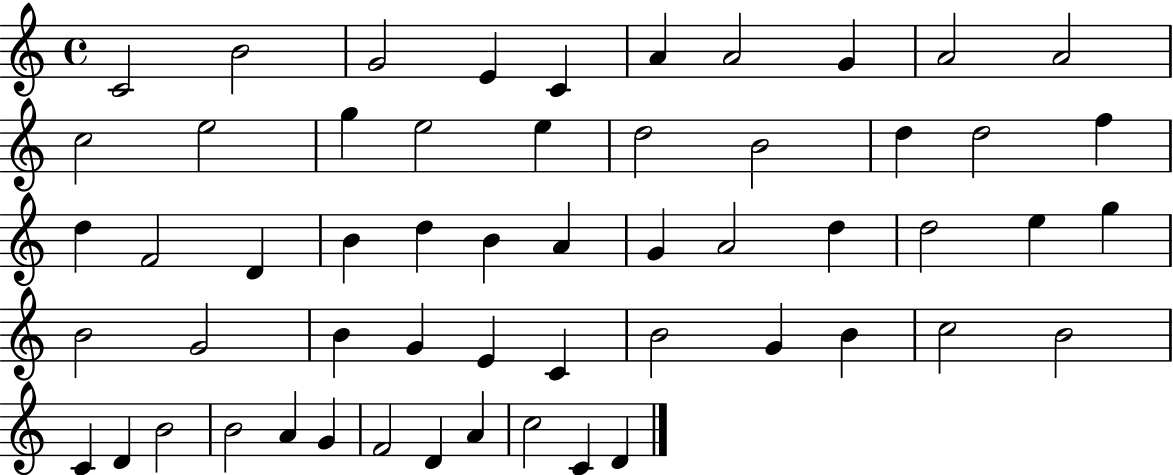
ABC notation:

X:1
T:
M:C
L:1/8
K:C
C4 B4 | G4 E2 C2 | A2 A4 G2 | A4 A4 |
c4 e4 | g2 e4 e2 | d4 B4 | d2 d4 f2 |
d2 F4 D2 | B2 d2 B2 A2 | G2 A4 d2 | d4 e2 g2 |
B4 G4 | B2 G2 E2 C2 | B4 G2 B2 | c4 B4 |
C2 D2 B4 | B4 A2 G2 | F4 D2 A2 | c4 C2 D2 |]